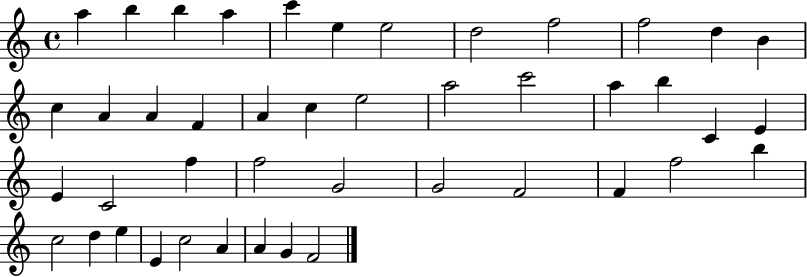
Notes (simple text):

A5/q B5/q B5/q A5/q C6/q E5/q E5/h D5/h F5/h F5/h D5/q B4/q C5/q A4/q A4/q F4/q A4/q C5/q E5/h A5/h C6/h A5/q B5/q C4/q E4/q E4/q C4/h F5/q F5/h G4/h G4/h F4/h F4/q F5/h B5/q C5/h D5/q E5/q E4/q C5/h A4/q A4/q G4/q F4/h